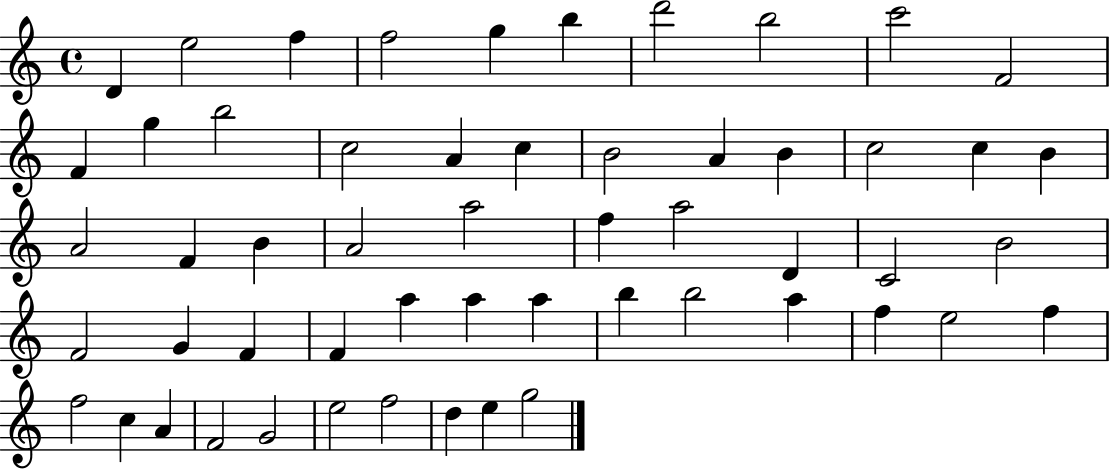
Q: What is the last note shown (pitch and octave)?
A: G5